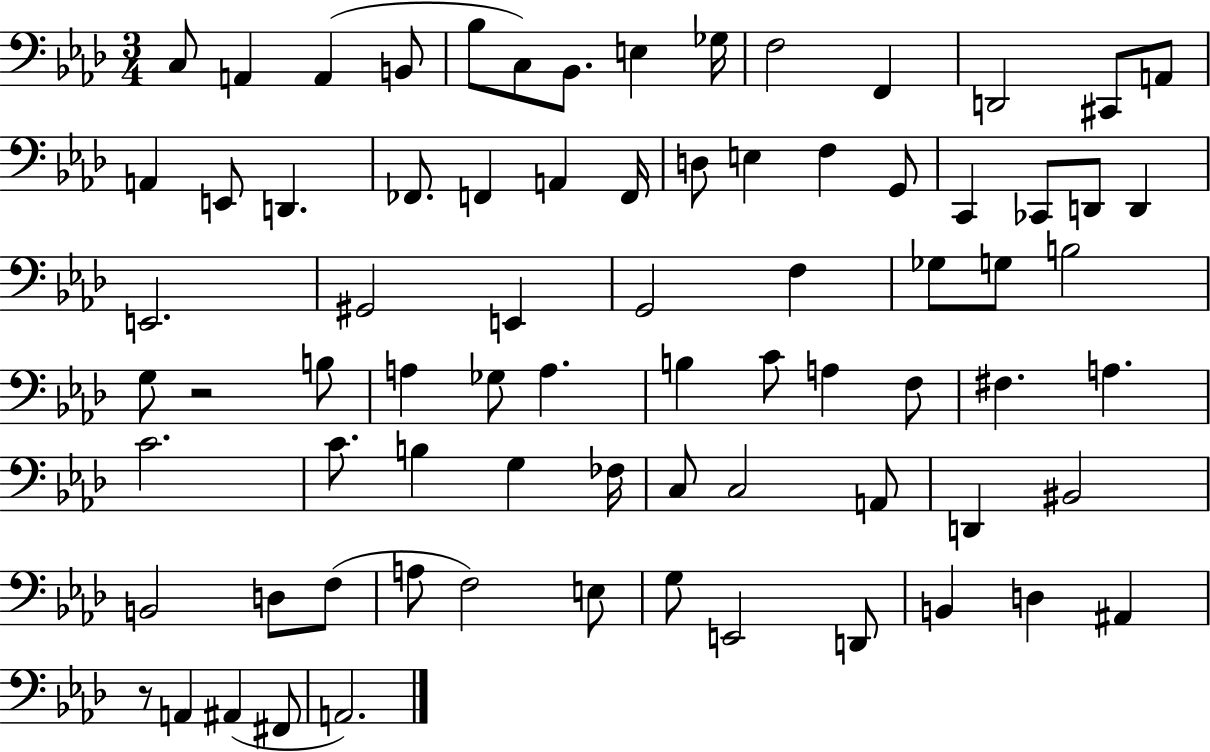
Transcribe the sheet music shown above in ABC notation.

X:1
T:
M:3/4
L:1/8
K:Ab clef=bass
C, =A,,2 (=A,,2 =B,, | B, C,) B,,3/2 =E,2 _G,/2 | F,4 F,,2 | =D,,4 ^C,, =A,, |
=A,,2 =E,, =D,,3 | _F,,3/2 =F,,2 =A,,2 =F,,/2 | =D, =E,2 F,2 G,, | C,,2 _C,, =D,, =D,,2 |
=E,,6 | ^G,,4 =E,,2 | G,,4 F,2 | _G, =G, =B,4 |
G, z4 =B, | =A,2 _G, =A,3 | =B,2 C =A,2 F, | ^F,3 =A,3 |
C6 | C3/2 =B,2 G,2 _F,/2 | C, C,4 =A,, | =D,,2 ^B,,4 |
=B,,4 =D, (F, | =A, F,4) =E, | G, =E,,4 =D,, | =B,,2 =D,2 ^A,,2 |
z =A,,2 (^A,,2 ^F,, | =A,,6) |]